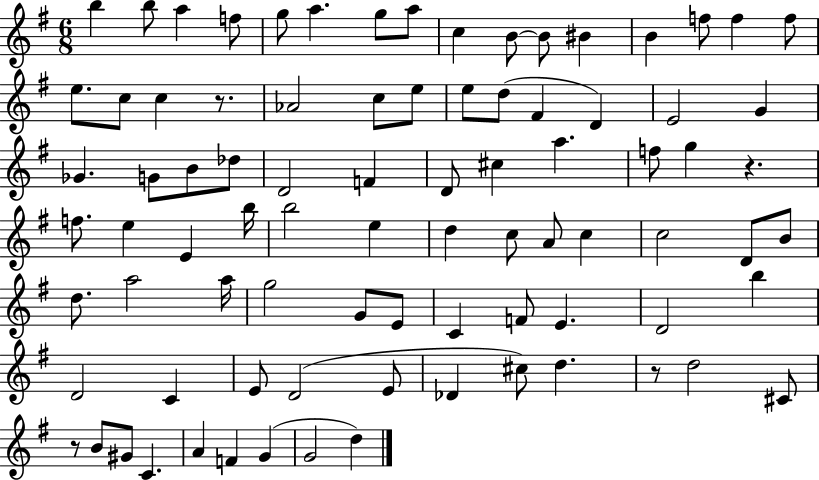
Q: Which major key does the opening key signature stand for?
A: G major